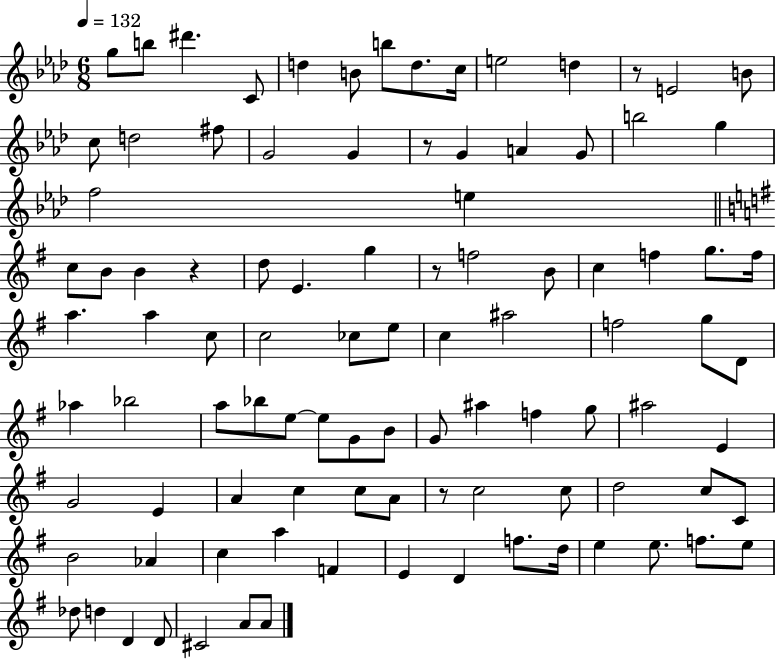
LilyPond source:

{
  \clef treble
  \numericTimeSignature
  \time 6/8
  \key aes \major
  \tempo 4 = 132
  g''8 b''8 dis'''4. c'8 | d''4 b'8 b''8 d''8. c''16 | e''2 d''4 | r8 e'2 b'8 | \break c''8 d''2 fis''8 | g'2 g'4 | r8 g'4 a'4 g'8 | b''2 g''4 | \break f''2 e''4 | \bar "||" \break \key g \major c''8 b'8 b'4 r4 | d''8 e'4. g''4 | r8 f''2 b'8 | c''4 f''4 g''8. f''16 | \break a''4. a''4 c''8 | c''2 ces''8 e''8 | c''4 ais''2 | f''2 g''8 d'8 | \break aes''4 bes''2 | a''8 bes''8 e''8~ e''8 g'8 b'8 | g'8 ais''4 f''4 g''8 | ais''2 e'4 | \break g'2 e'4 | a'4 c''4 c''8 a'8 | r8 c''2 c''8 | d''2 c''8 c'8 | \break b'2 aes'4 | c''4 a''4 f'4 | e'4 d'4 f''8. d''16 | e''4 e''8. f''8. e''8 | \break des''8 d''4 d'4 d'8 | cis'2 a'8 a'8 | \bar "|."
}